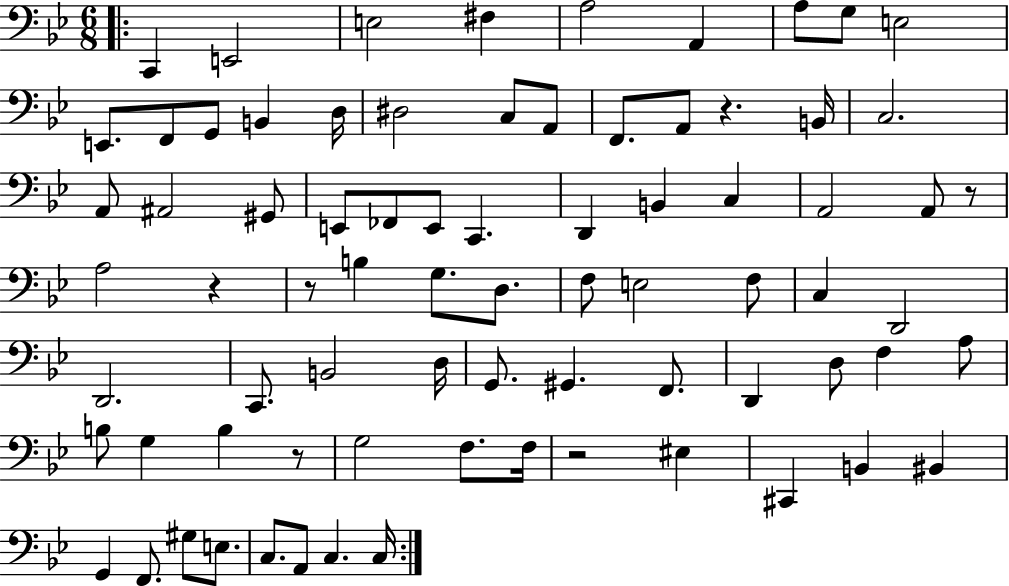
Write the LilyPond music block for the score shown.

{
  \clef bass
  \numericTimeSignature
  \time 6/8
  \key bes \major
  \repeat volta 2 { \bar ".|:" c,4 e,2 | e2 fis4 | a2 a,4 | a8 g8 e2 | \break e,8. f,8 g,8 b,4 d16 | dis2 c8 a,8 | f,8. a,8 r4. b,16 | c2. | \break a,8 ais,2 gis,8 | e,8 fes,8 e,8 c,4. | d,4 b,4 c4 | a,2 a,8 r8 | \break a2 r4 | r8 b4 g8. d8. | f8 e2 f8 | c4 d,2 | \break d,2. | c,8. b,2 d16 | g,8. gis,4. f,8. | d,4 d8 f4 a8 | \break b8 g4 b4 r8 | g2 f8. f16 | r2 eis4 | cis,4 b,4 bis,4 | \break g,4 f,8. gis8 e8. | c8. a,8 c4. c16 | }
}